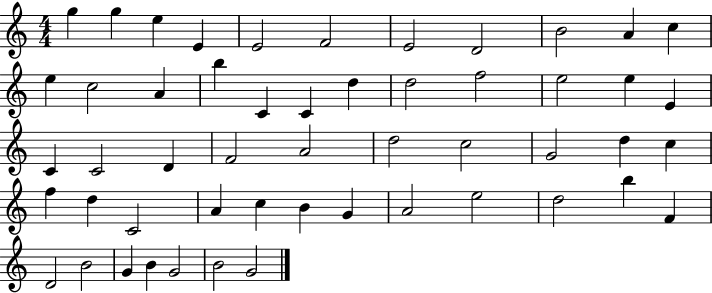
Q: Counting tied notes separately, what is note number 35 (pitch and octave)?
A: D5